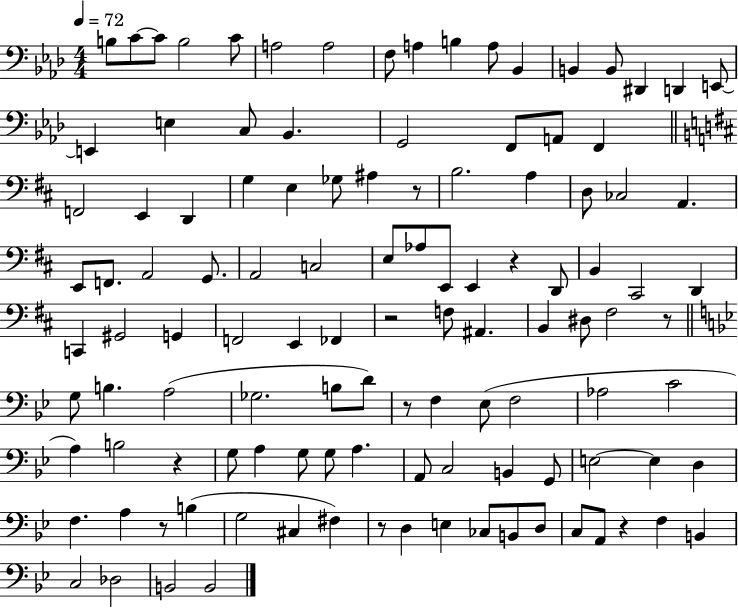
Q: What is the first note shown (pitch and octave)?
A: B3